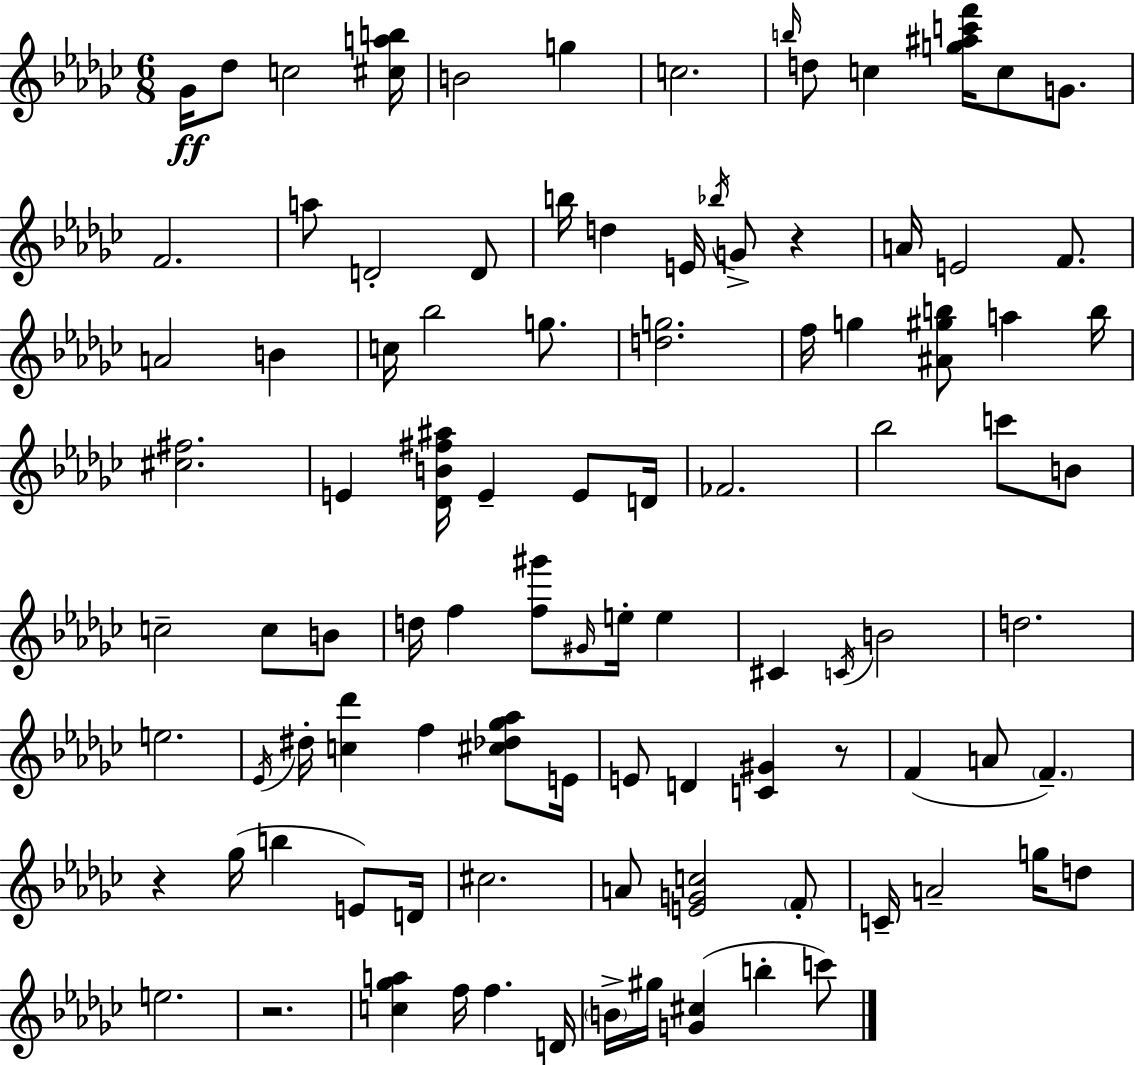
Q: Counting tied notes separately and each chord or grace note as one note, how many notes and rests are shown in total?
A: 98